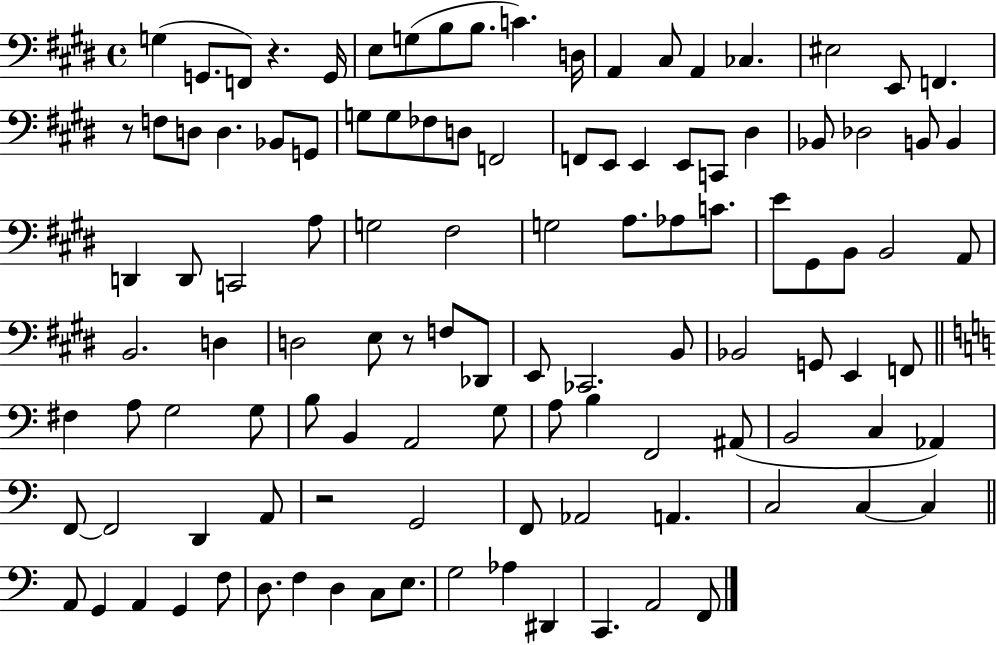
{
  \clef bass
  \time 4/4
  \defaultTimeSignature
  \key e \major
  g4( g,8. f,8) r4. g,16 | e8 g8( b8 b8. c'4.) d16 | a,4 cis8 a,4 ces4. | eis2 e,8 f,4. | \break r8 f8 d8 d4. bes,8 g,8 | g8 g8 fes8 d8 f,2 | f,8 e,8 e,4 e,8 c,8 dis4 | bes,8 des2 b,8 b,4 | \break d,4 d,8 c,2 a8 | g2 fis2 | g2 a8. aes8 c'8. | e'8 gis,8 b,8 b,2 a,8 | \break b,2. d4 | d2 e8 r8 f8 des,8 | e,8 ces,2. b,8 | bes,2 g,8 e,4 f,8 | \break \bar "||" \break \key c \major fis4 a8 g2 g8 | b8 b,4 a,2 g8 | a8 b4 f,2 ais,8( | b,2 c4 aes,4) | \break f,8~ f,2 d,4 a,8 | r2 g,2 | f,8 aes,2 a,4. | c2 c4~ c4 | \break \bar "||" \break \key a \minor a,8 g,4 a,4 g,4 f8 | d8. f4 d4 c8 e8. | g2 aes4 dis,4 | c,4. a,2 f,8 | \break \bar "|."
}